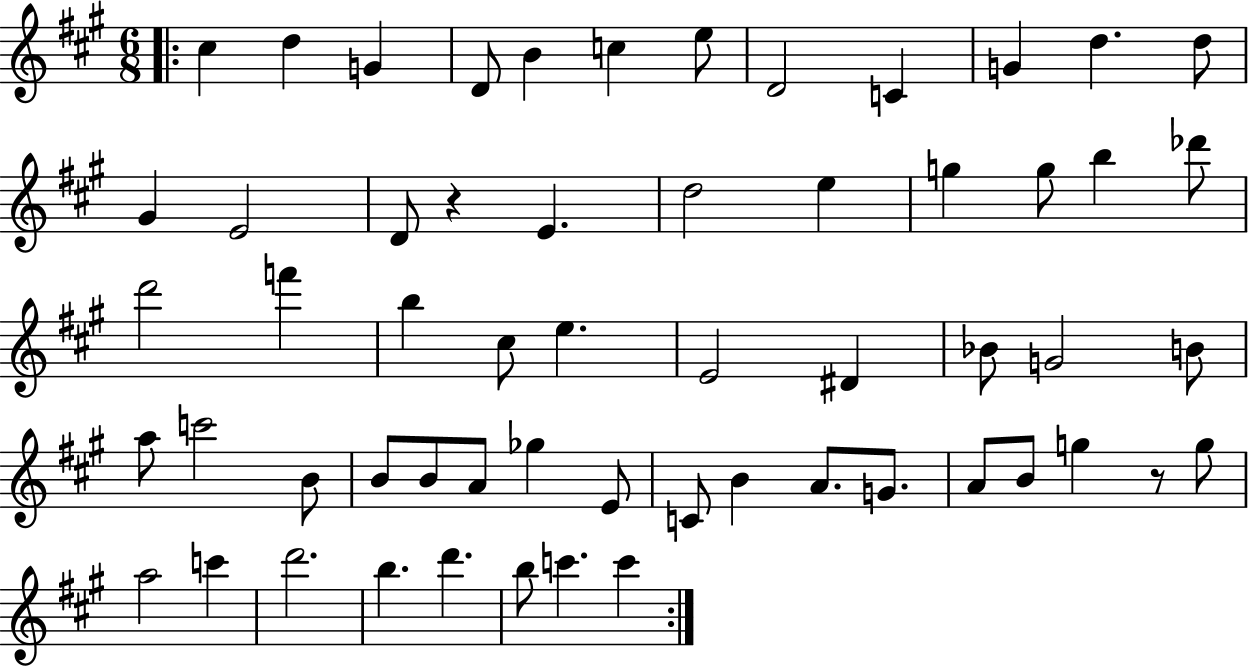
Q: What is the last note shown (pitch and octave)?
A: C6